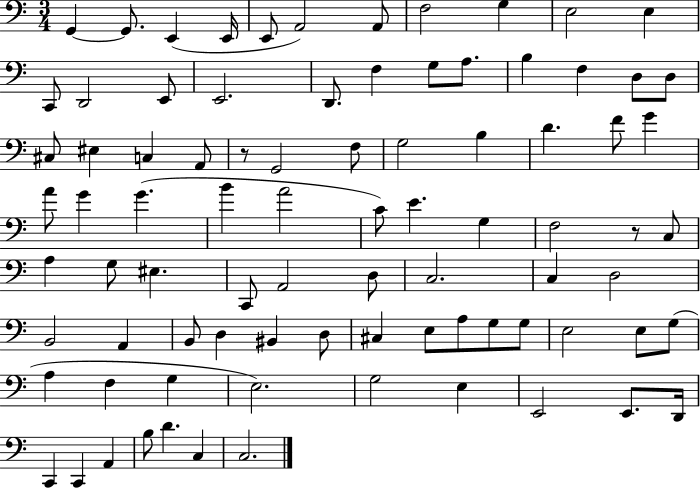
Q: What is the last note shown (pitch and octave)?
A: C3